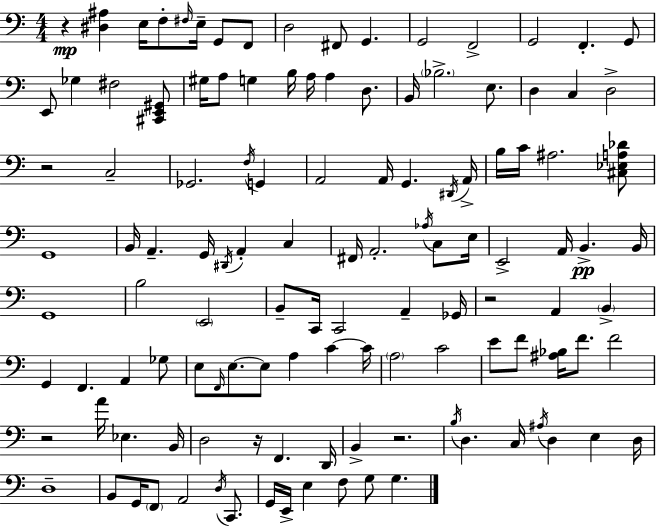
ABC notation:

X:1
T:
M:4/4
L:1/8
K:C clef=bass
!mp!z2 [^D,^A,]2 E,/2 .F, {^F,/2} !tenuto!E,/2 G,, =F,, | D,4 ^F,, G,,3 | G,,4 !accent!F,,4 | G,,4 .F,,3 G,, |
E,, _G,2 ^F,4 [^C,,E,,^G,,] | ^G,/2 A, =G,2 B,/2 A,/2 A,2 D,3/2 | B,,/2 !accent!_B,6 E,3/2 | D,2 C,2 !accent!D,4 |
z4 !tenuto!C,4 | _G,,6 {/F,/2} =G,,2 | A,,4 A,,/2 G,,3 {/^D,,/2} !accent!A,,/2 | B,/2 C/2 ^A,6 [^C,_E,=A,_D] |
G,,8 | B,,/2 !tenuto!A,,3 G,,/2 {/^D,,/2} .A,,2 C,2 | ^F,,/2 .A,,6 {/_A,/2} C, E,/2 | !accent!E,,4 A,,/2 !pp!!accent!B,,3 B,,/2 |
G,,8 | B,4 E,,4 | !tenuto!B,, C,,/2 C,,4 !tenuto!A,,2 _G,,/2 | z4 A,,2 !accent!B,,2 |
G,,2 F,,3 A,,2 _G, | E, {F,,/2} E,3/2- E, A,2 C2- C/2 | A,4 C4 | E F [^A,_B,]/2 F3/2 F4 |
z4 A/2 _E,3 B,,/2 | D,4 z/2 F,,3 D,,/2 | !accent!B,,2 z6 | {/B,/2} D,3 C,/2 {/^A,/2} D,2 E,2 D,/2 |
!tenuto!D,8 | B,, G,,/2 F,, A,,4 {/D,/2} C,,3/2 | G,,/2 !accent!E,,/2 E,2 F, G, G,3 |]